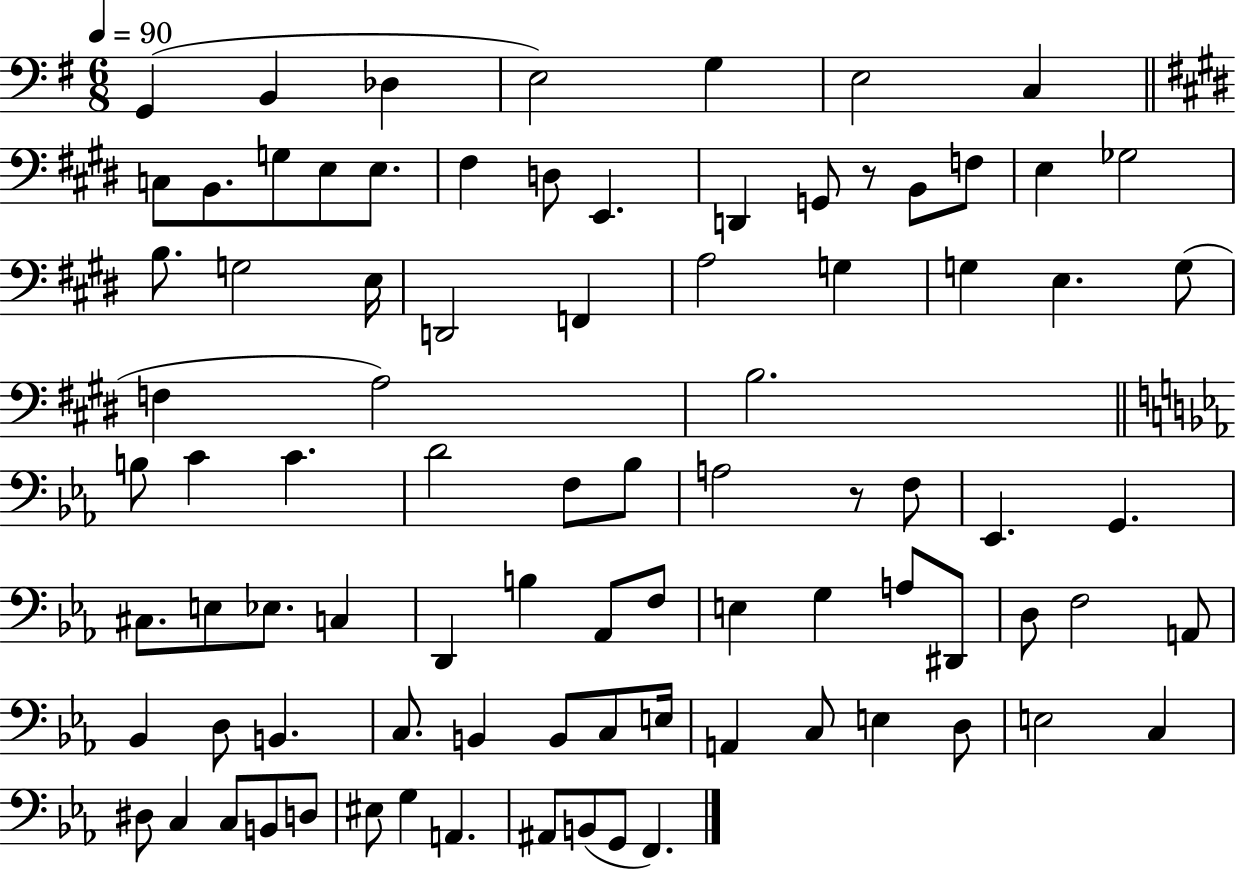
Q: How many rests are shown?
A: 2